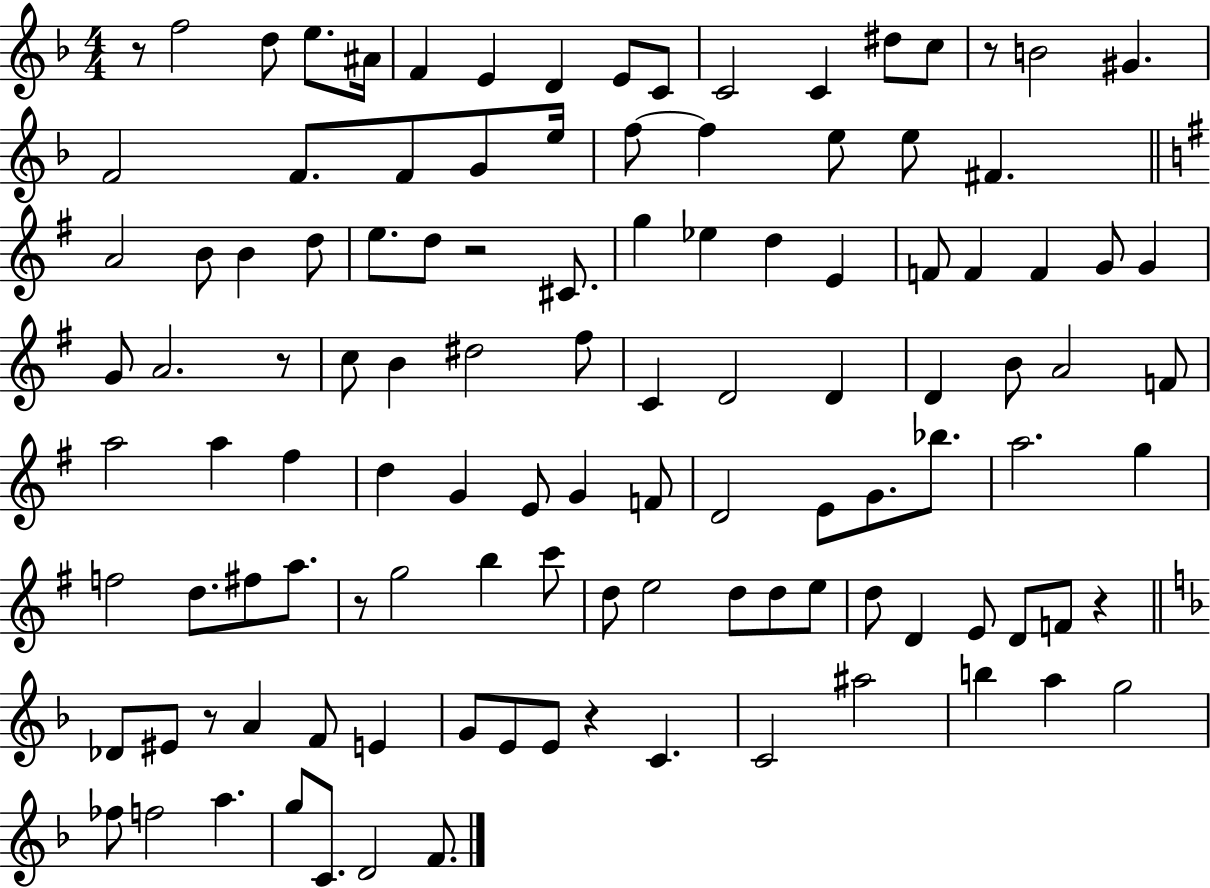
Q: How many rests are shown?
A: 8